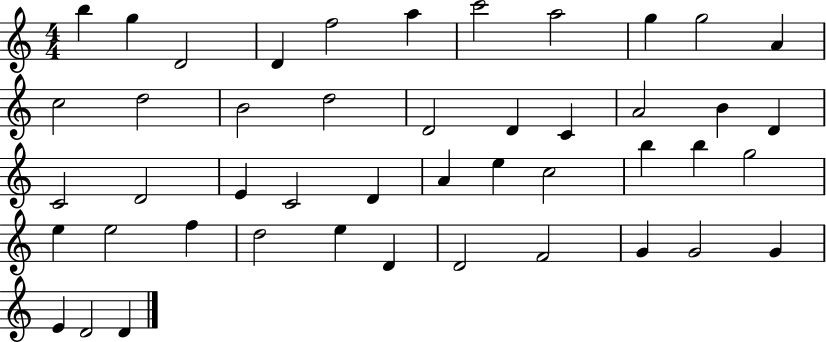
{
  \clef treble
  \numericTimeSignature
  \time 4/4
  \key c \major
  b''4 g''4 d'2 | d'4 f''2 a''4 | c'''2 a''2 | g''4 g''2 a'4 | \break c''2 d''2 | b'2 d''2 | d'2 d'4 c'4 | a'2 b'4 d'4 | \break c'2 d'2 | e'4 c'2 d'4 | a'4 e''4 c''2 | b''4 b''4 g''2 | \break e''4 e''2 f''4 | d''2 e''4 d'4 | d'2 f'2 | g'4 g'2 g'4 | \break e'4 d'2 d'4 | \bar "|."
}